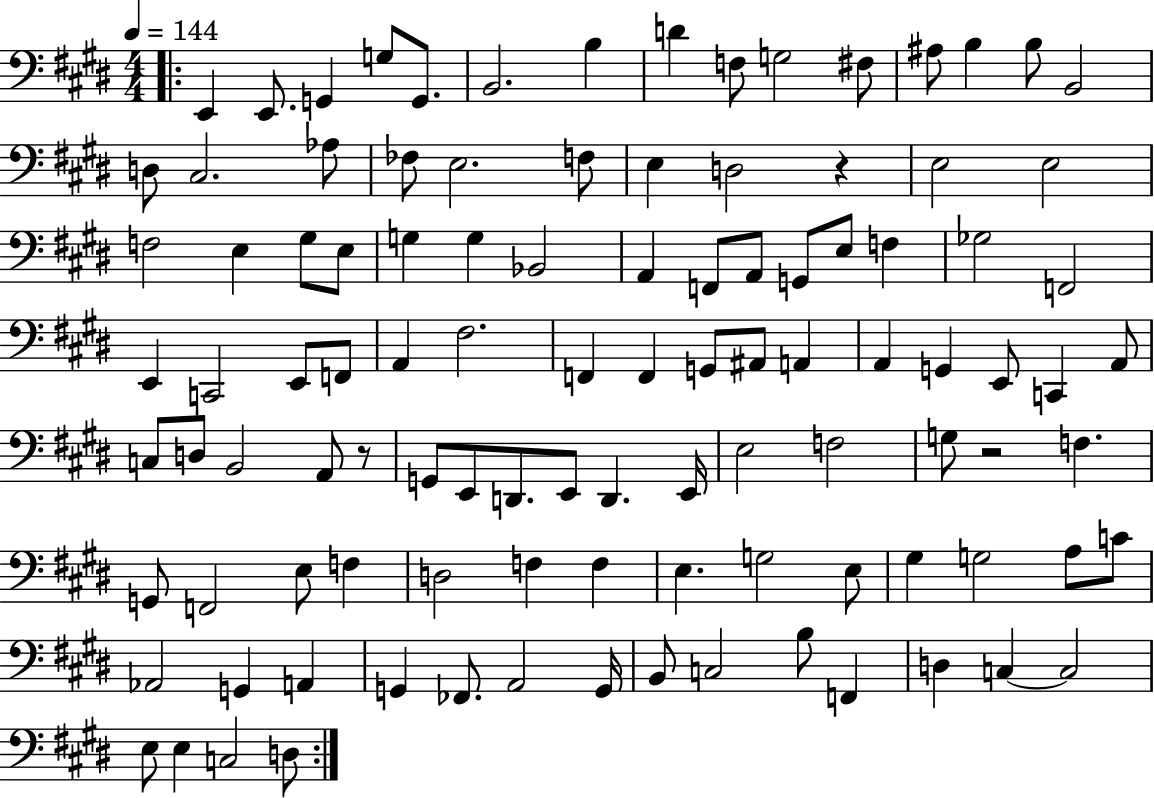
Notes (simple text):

E2/q E2/e. G2/q G3/e G2/e. B2/h. B3/q D4/q F3/e G3/h F#3/e A#3/e B3/q B3/e B2/h D3/e C#3/h. Ab3/e Fb3/e E3/h. F3/e E3/q D3/h R/q E3/h E3/h F3/h E3/q G#3/e E3/e G3/q G3/q Bb2/h A2/q F2/e A2/e G2/e E3/e F3/q Gb3/h F2/h E2/q C2/h E2/e F2/e A2/q F#3/h. F2/q F2/q G2/e A#2/e A2/q A2/q G2/q E2/e C2/q A2/e C3/e D3/e B2/h A2/e R/e G2/e E2/e D2/e. E2/e D2/q. E2/s E3/h F3/h G3/e R/h F3/q. G2/e F2/h E3/e F3/q D3/h F3/q F3/q E3/q. G3/h E3/e G#3/q G3/h A3/e C4/e Ab2/h G2/q A2/q G2/q Fb2/e. A2/h G2/s B2/e C3/h B3/e F2/q D3/q C3/q C3/h E3/e E3/q C3/h D3/e